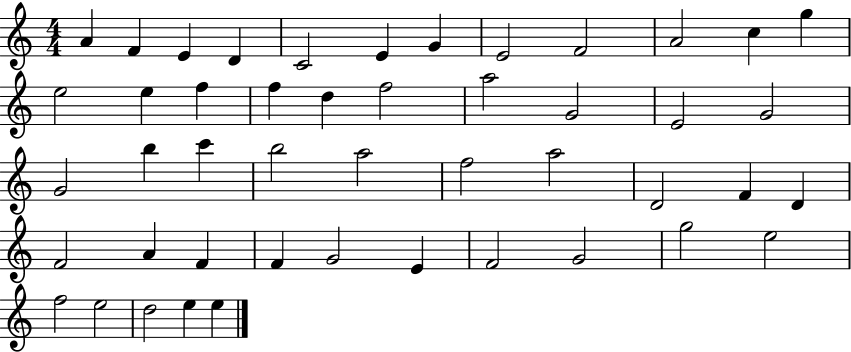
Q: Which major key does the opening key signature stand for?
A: C major